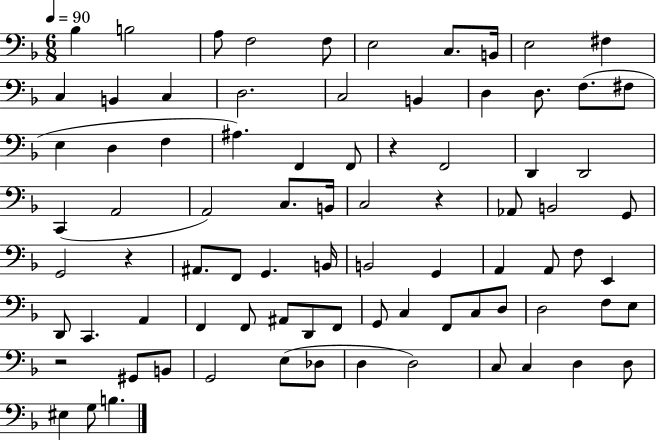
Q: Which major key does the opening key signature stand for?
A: F major